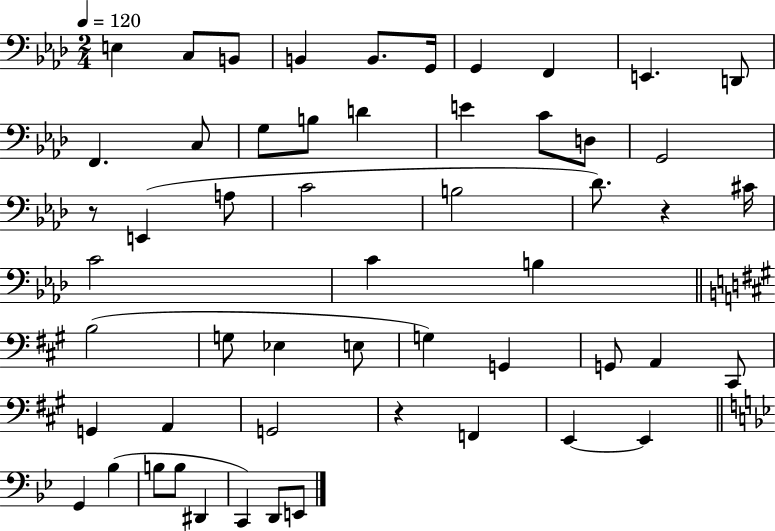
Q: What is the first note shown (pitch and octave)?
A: E3